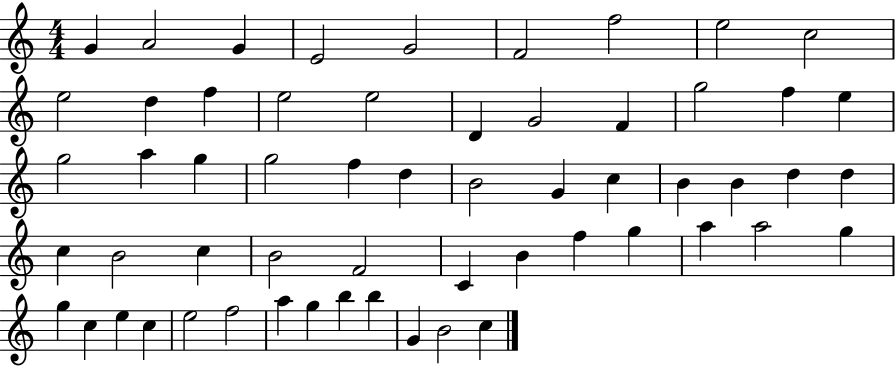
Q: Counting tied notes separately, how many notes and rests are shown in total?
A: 58